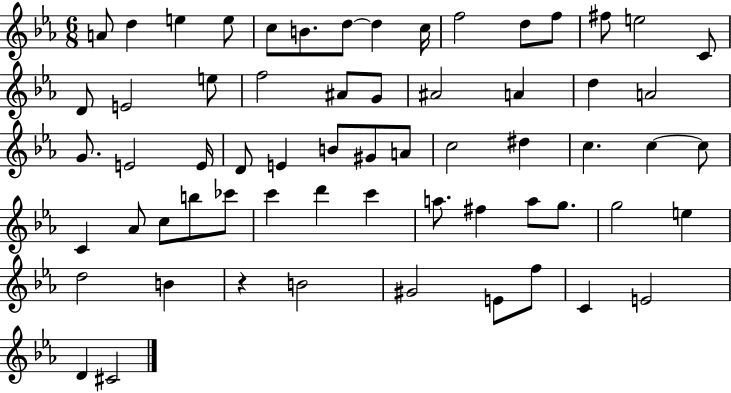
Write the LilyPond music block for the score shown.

{
  \clef treble
  \numericTimeSignature
  \time 6/8
  \key ees \major
  a'8 d''4 e''4 e''8 | c''8 b'8. d''8~ d''4 c''16 | f''2 d''8 f''8 | fis''8 e''2 c'8 | \break d'8 e'2 e''8 | f''2 ais'8 g'8 | ais'2 a'4 | d''4 a'2 | \break g'8. e'2 e'16 | d'8 e'4 b'8 gis'8 a'8 | c''2 dis''4 | c''4. c''4~ c''8 | \break c'4 aes'8 c''8 b''8 ces'''8 | c'''4 d'''4 c'''4 | a''8. fis''4 a''8 g''8. | g''2 e''4 | \break d''2 b'4 | r4 b'2 | gis'2 e'8 f''8 | c'4 e'2 | \break d'4 cis'2 | \bar "|."
}